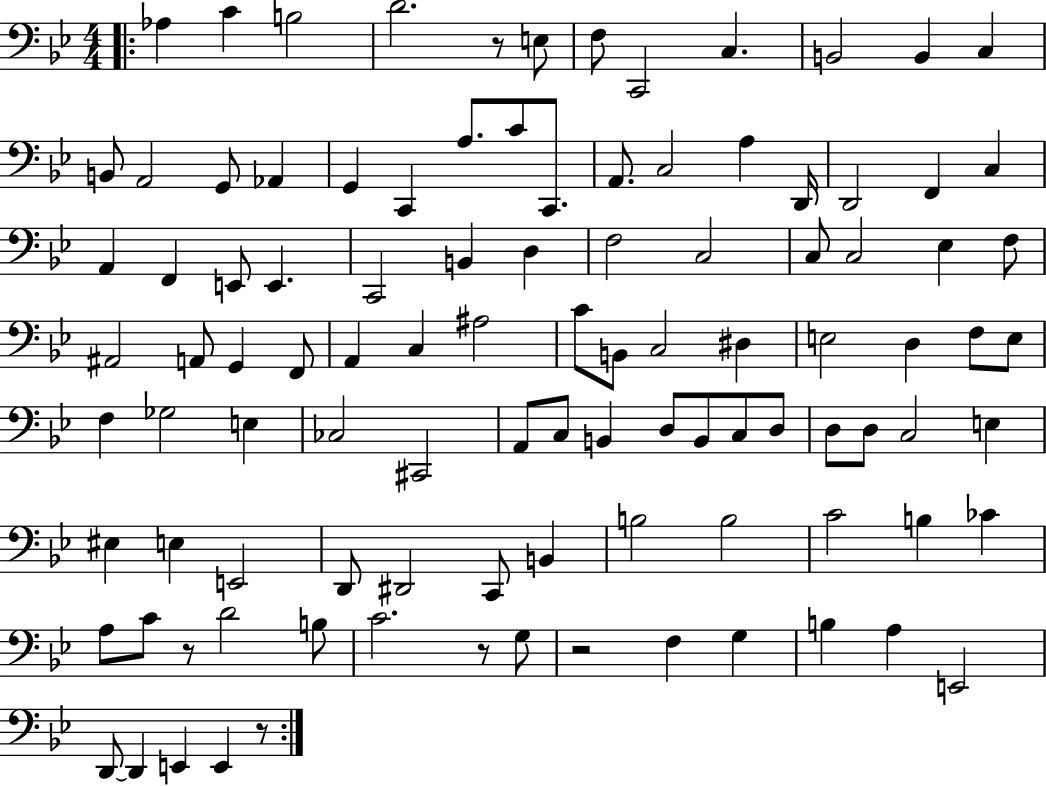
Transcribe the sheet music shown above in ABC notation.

X:1
T:
M:4/4
L:1/8
K:Bb clef=bass
|: _A,2 C2 =B,4 | D6 z =E, | F, C,,4 C,3 | =B,,4 =B,,2 C,2 |
=B,, A,,4 G,, _A,,2 | G,,2 C,,2 A,3/2 C C,,3/2 | A,,3/2 C,4 A,2 D,,/2 | D,,4 F,,2 C,2 |
A,,2 F,,2 =E,, =E,,3 | C,,4 =B,,2 D,2 | F,4 C,4 | C, C,4 E,2 F, |
^A,,4 =A,, G,,2 F,, | A,,2 C,2 ^A,4 | C =B,, C,4 ^D,2 | =E,4 D,2 F, =E, |
F,2 _G,4 =E,2 | _C,4 ^C,,4 | A,, C, =B,,2 D, =B,, C, D, | D, D, C,4 =E,2 |
^E,2 =E,2 =E,,4 | D,, ^D,,4 C,, =B,,2 | =B,4 =B,4 | C4 =B,2 _C2 |
A, C z D4 =B, | C6 z G, | z4 F,2 G,2 | =B,2 A,2 =E,,4 |
D,,- D,,2 =E,,2 =E,,2 z :|